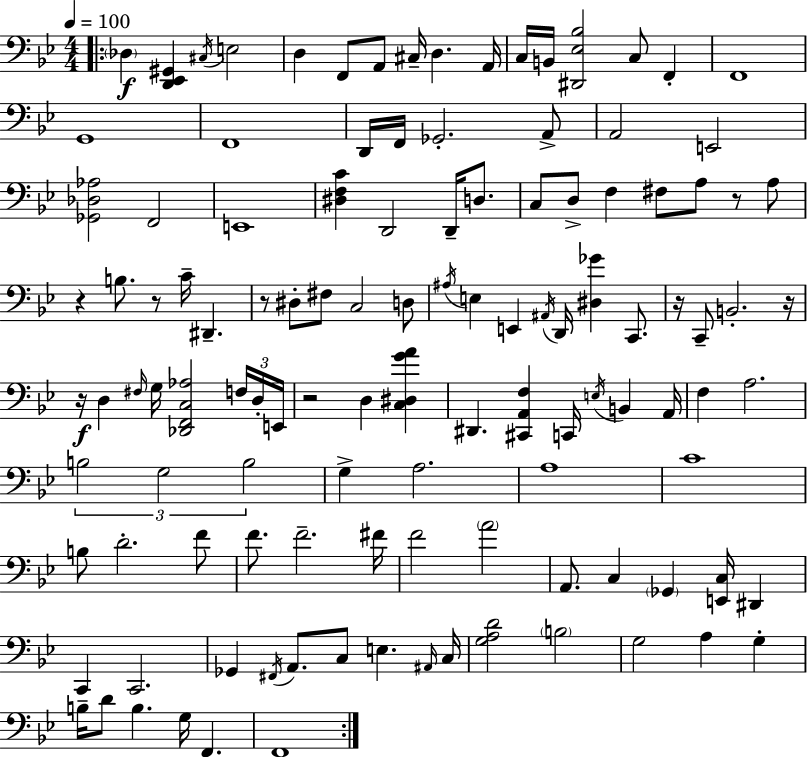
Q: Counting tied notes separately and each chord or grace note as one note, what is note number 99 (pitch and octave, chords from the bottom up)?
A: C3